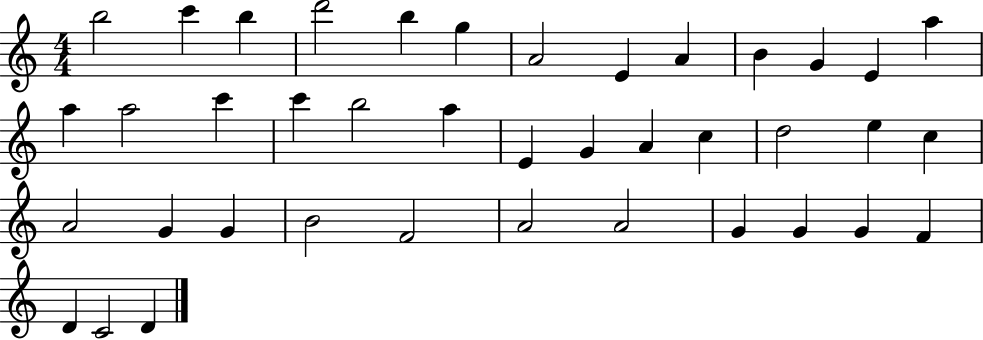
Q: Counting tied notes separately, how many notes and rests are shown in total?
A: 40